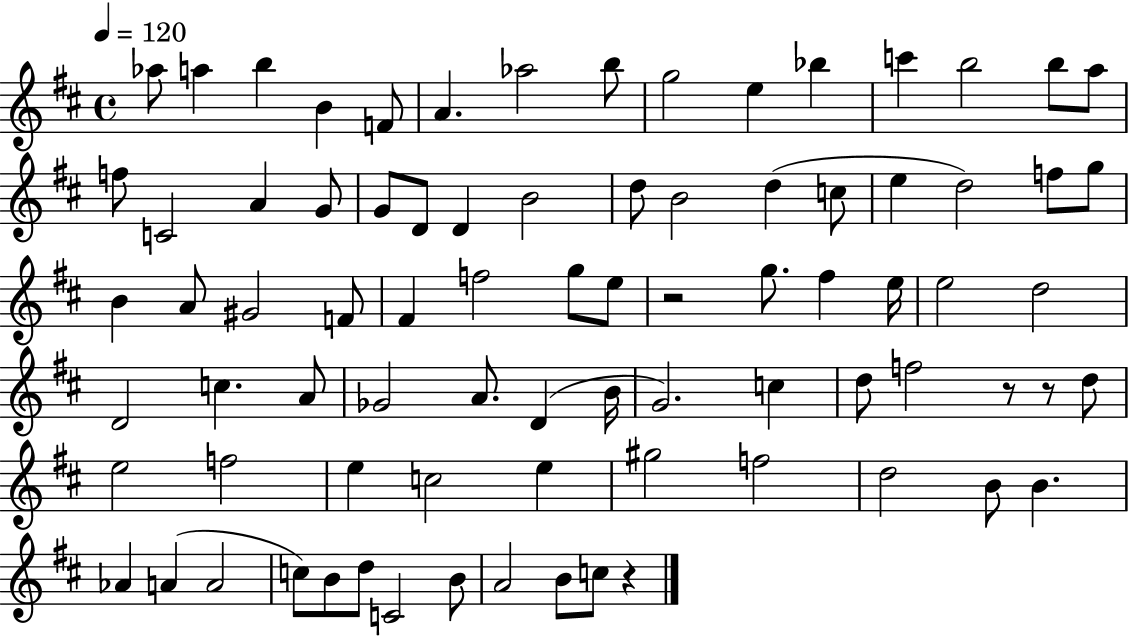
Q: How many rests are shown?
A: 4